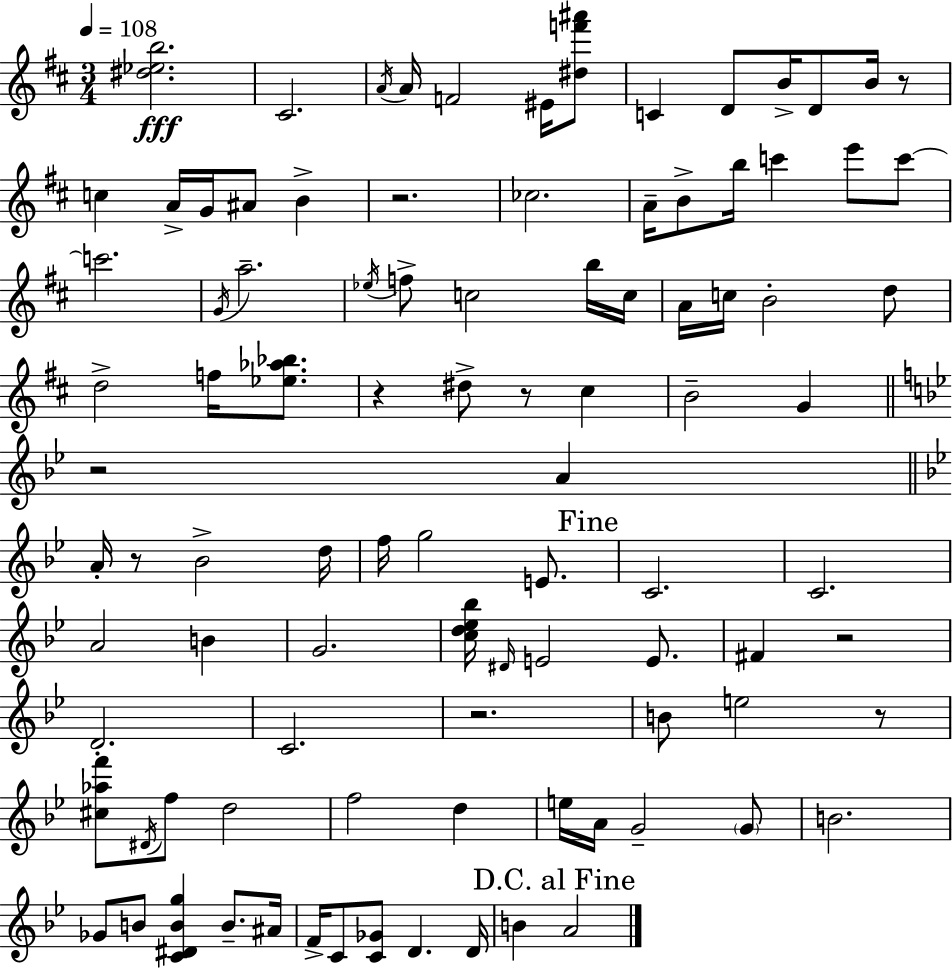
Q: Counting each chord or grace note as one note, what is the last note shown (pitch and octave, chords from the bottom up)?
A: A4